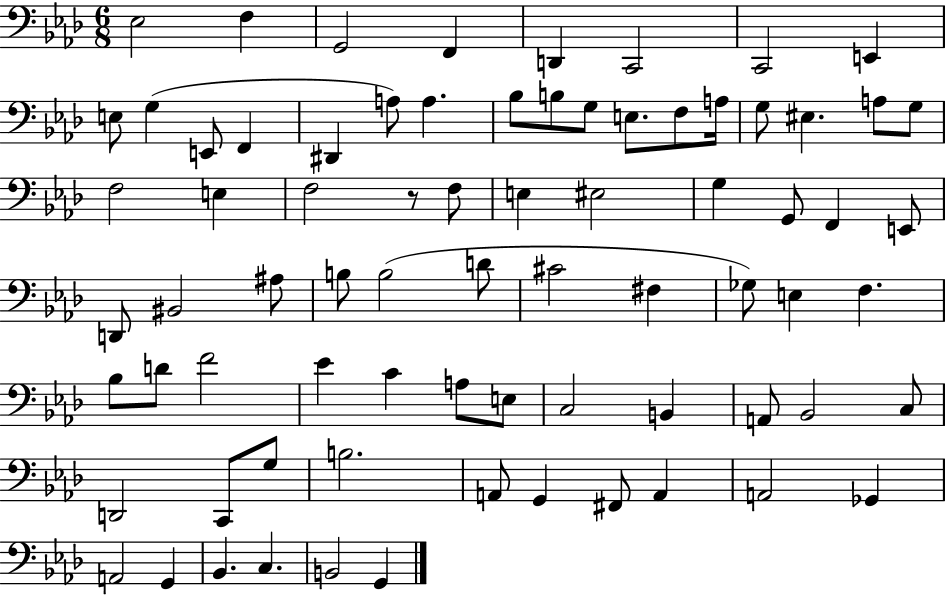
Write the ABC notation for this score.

X:1
T:
M:6/8
L:1/8
K:Ab clef=bass
E,4 F,2 | G,,4 F,,2 | =D,,2 C,,4 | C,,4 =E,,2 |
=E, (G,2 =E,, F,,2 | ^D,,2 =A,) =A,3 | B, =B, G, =E,3/2 F, =A,/2 | G, ^E,3 =A, G, |
F,4 =E,2 | F,4 z F, | =E,2 ^E,4 | G,2 G,, F,,2 =E,, |
=D,, ^B,,4 ^A, | =B, (=B,4 =D | ^C4 ^F,2 | _G,) =E,2 F,3 |
B, =D F4 | E2 C2 =A, =E, | C,4 =B,,2 | =A,, B,,4 C, |
=D,,4 C,, G, | =B,6 | =A,, G,,2 ^F,, =A,,2 | =A,,4 _G,,2 |
=A,,4 G,,2 | B,,3 C,3 | =B,,4 G,,2 |]